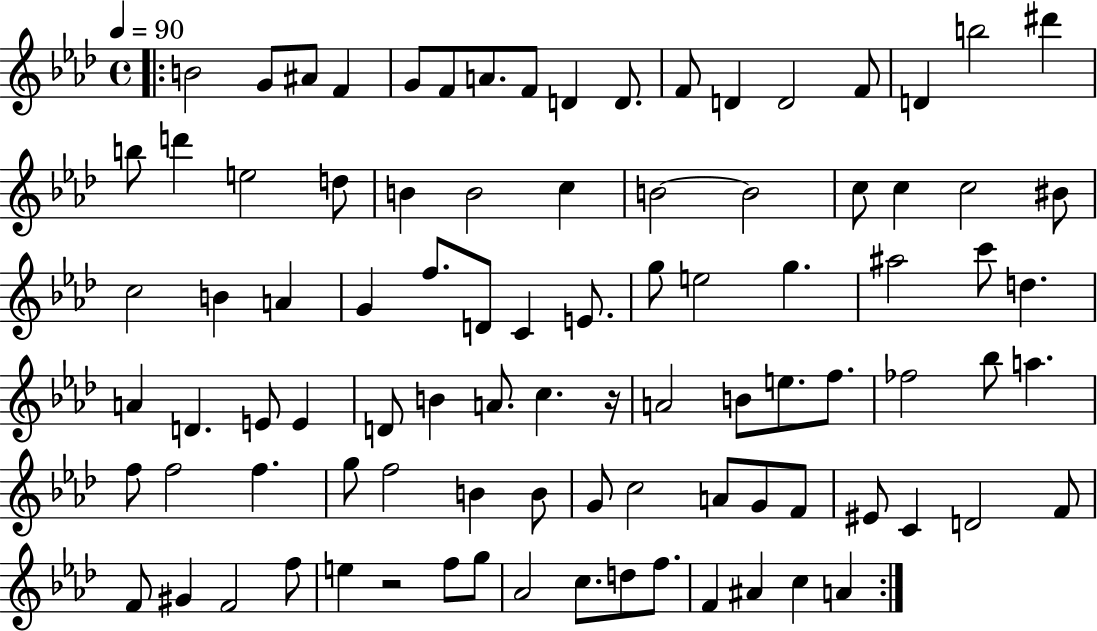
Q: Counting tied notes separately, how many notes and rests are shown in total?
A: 92